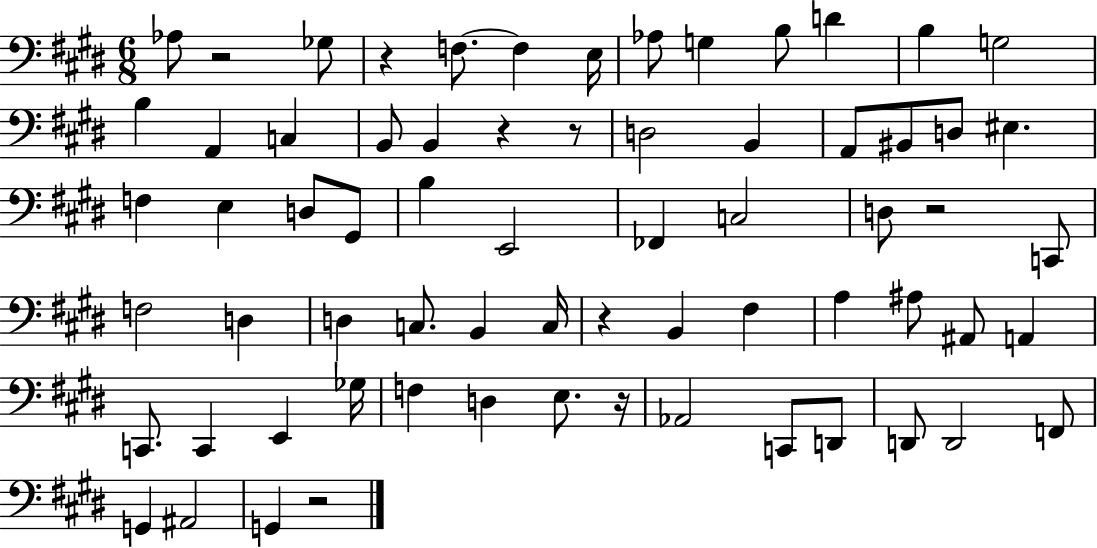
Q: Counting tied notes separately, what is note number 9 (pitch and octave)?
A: D4